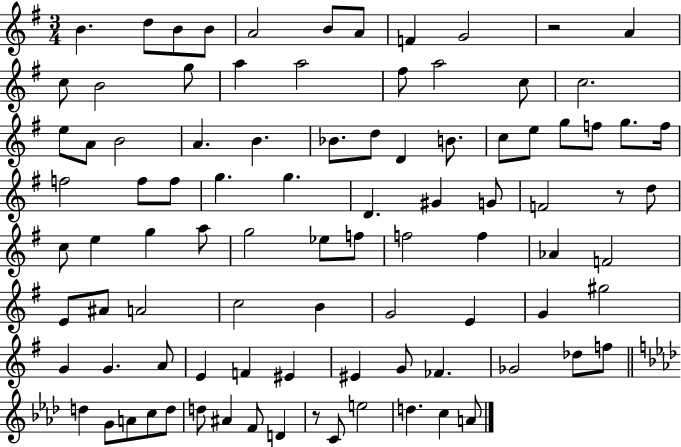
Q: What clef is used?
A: treble